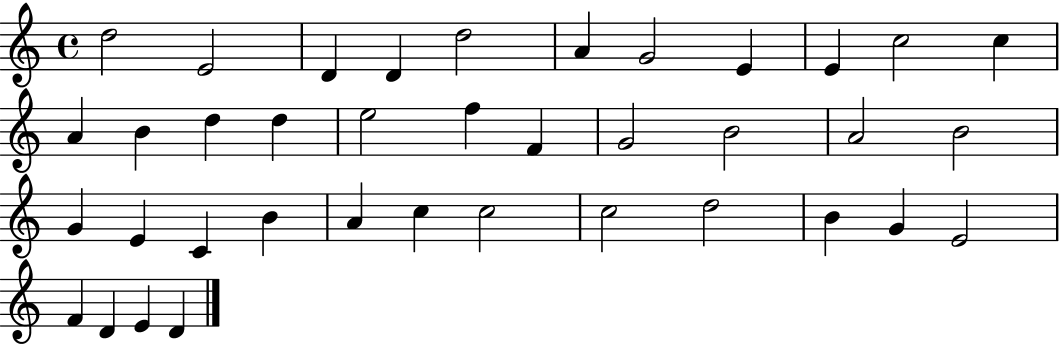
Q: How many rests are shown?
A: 0